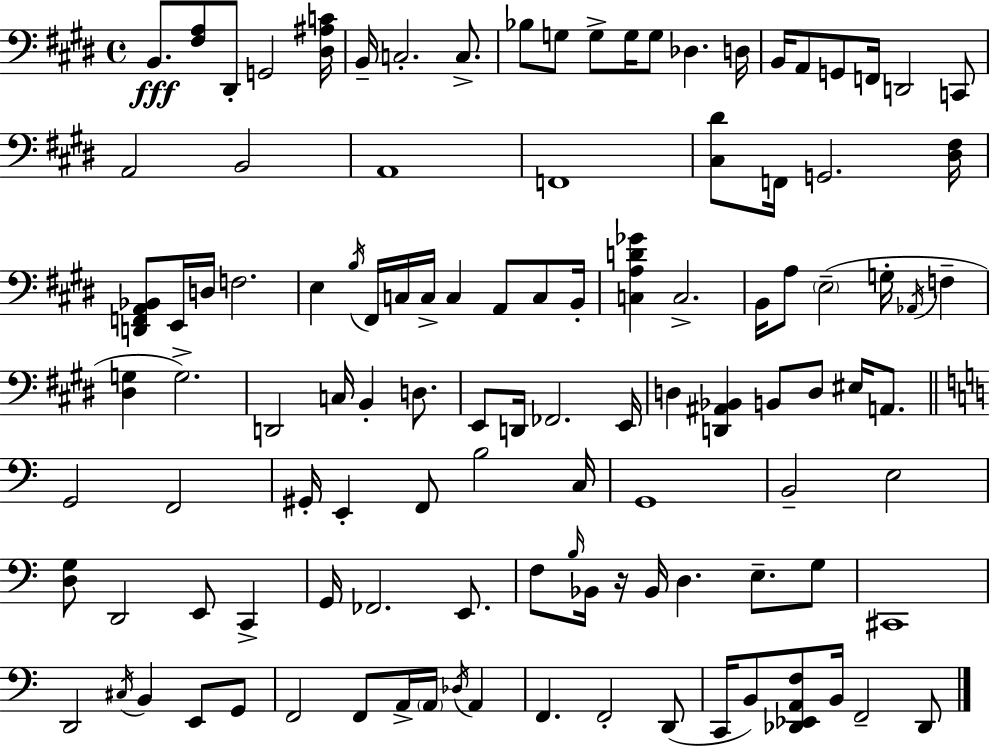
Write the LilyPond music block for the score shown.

{
  \clef bass
  \time 4/4
  \defaultTimeSignature
  \key e \major
  b,8.\fff <fis a>8 dis,8-. g,2 <dis ais c'>16 | b,16-- c2.-. c8.-> | bes8 g8 g8-> g16 g8 des4. d16 | b,16 a,8 g,8 f,16 d,2 c,8 | \break a,2 b,2 | a,1 | f,1 | <cis dis'>8 f,16 g,2. <dis fis>16 | \break <d, f, a, bes,>8 e,16 d16 f2. | e4 \acciaccatura { b16 } fis,16 c16 c16-> c4 a,8 c8 b,16-. | <c a d' ges'>4 c2.-> | b,16 a8 \parenthesize e2--( g16-. \acciaccatura { aes,16 } f4-- | \break <dis g>4 g2.->) | d,2 c16 b,4-. d8. | e,8 d,16 fes,2. e,16 | d4 <d, ais, bes,>4 b,8 d8 eis16 a,8. | \break \bar "||" \break \key c \major g,2 f,2 | gis,16-. e,4-. f,8 b2 c16 | g,1 | b,2-- e2 | \break <d g>8 d,2 e,8 c,4-> | g,16 fes,2. e,8. | f8 \grace { b16 } bes,16 r16 bes,16 d4. e8.-- g8 | cis,1 | \break d,2 \acciaccatura { cis16 } b,4 e,8 g,8 | f,2 f,8 a,16-> \parenthesize a,16 \acciaccatura { des16 } a,4 | f,4. f,2-. d,8( | c,16 b,8) <des, ees, a, f>8 b,16 f,2-- des,8 | \break \bar "|."
}